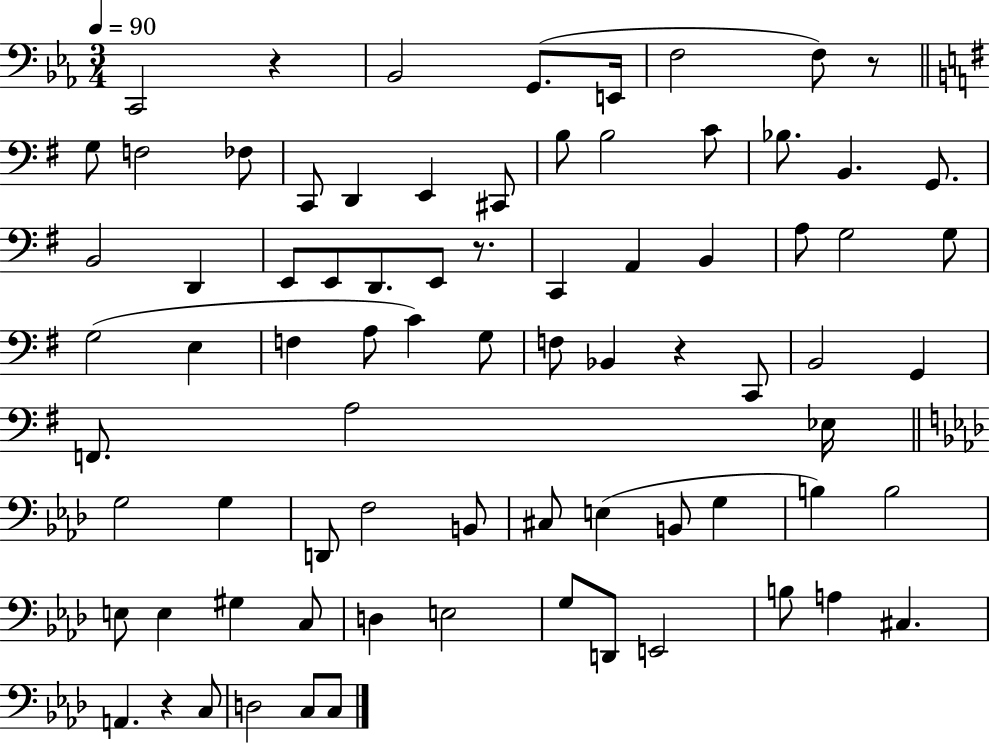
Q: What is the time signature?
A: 3/4